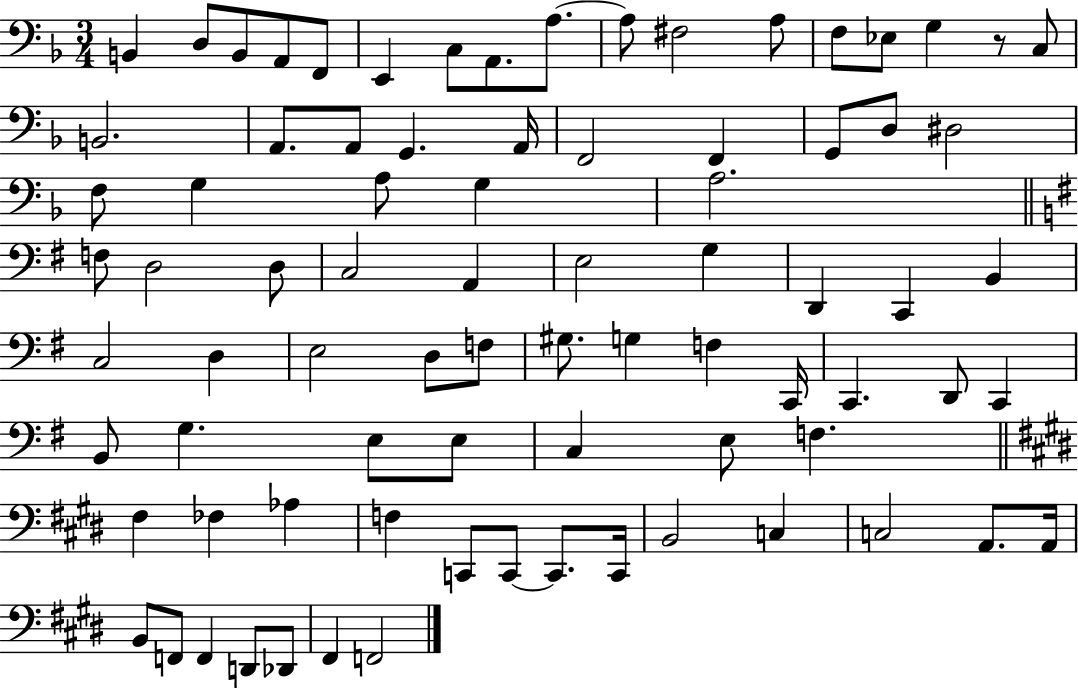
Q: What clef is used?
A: bass